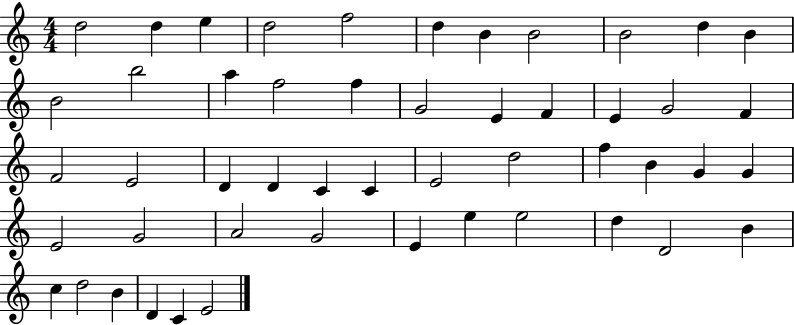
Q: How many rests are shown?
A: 0